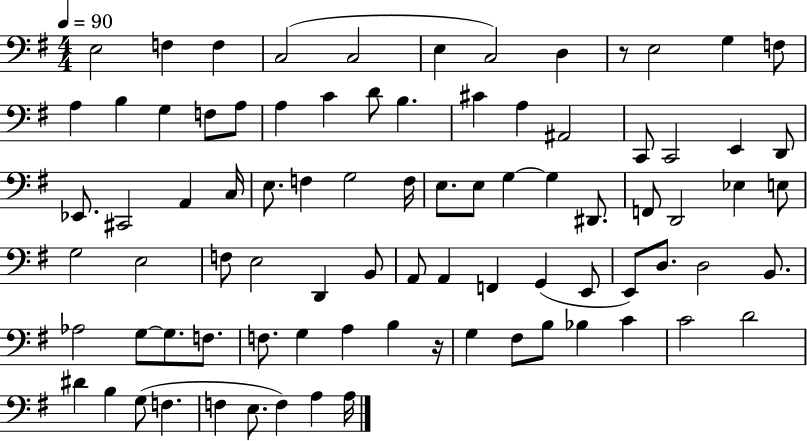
E3/h F3/q F3/q C3/h C3/h E3/q C3/h D3/q R/e E3/h G3/q F3/e A3/q B3/q G3/q F3/e A3/e A3/q C4/q D4/e B3/q. C#4/q A3/q A#2/h C2/e C2/h E2/q D2/e Eb2/e. C#2/h A2/q C3/s E3/e. F3/q G3/h F3/s E3/e. E3/e G3/q G3/q D#2/e. F2/e D2/h Eb3/q E3/e G3/h E3/h F3/e E3/h D2/q B2/e A2/e A2/q F2/q G2/q E2/e E2/e D3/e. D3/h B2/e. Ab3/h G3/e G3/e. F3/e. F3/e. G3/q A3/q B3/q R/s G3/q F#3/e B3/e Bb3/q C4/q C4/h D4/h D#4/q B3/q G3/e F3/q. F3/q E3/e. F3/q A3/q A3/s